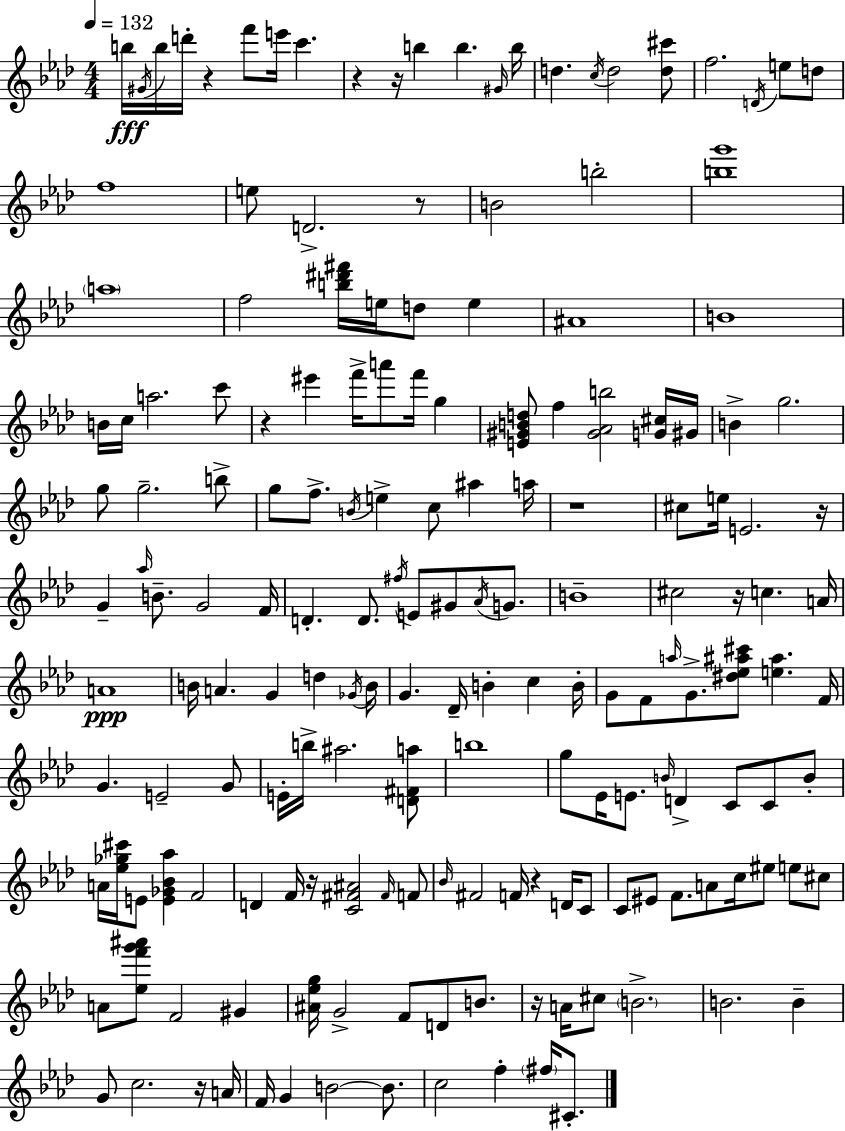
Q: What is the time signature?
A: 4/4